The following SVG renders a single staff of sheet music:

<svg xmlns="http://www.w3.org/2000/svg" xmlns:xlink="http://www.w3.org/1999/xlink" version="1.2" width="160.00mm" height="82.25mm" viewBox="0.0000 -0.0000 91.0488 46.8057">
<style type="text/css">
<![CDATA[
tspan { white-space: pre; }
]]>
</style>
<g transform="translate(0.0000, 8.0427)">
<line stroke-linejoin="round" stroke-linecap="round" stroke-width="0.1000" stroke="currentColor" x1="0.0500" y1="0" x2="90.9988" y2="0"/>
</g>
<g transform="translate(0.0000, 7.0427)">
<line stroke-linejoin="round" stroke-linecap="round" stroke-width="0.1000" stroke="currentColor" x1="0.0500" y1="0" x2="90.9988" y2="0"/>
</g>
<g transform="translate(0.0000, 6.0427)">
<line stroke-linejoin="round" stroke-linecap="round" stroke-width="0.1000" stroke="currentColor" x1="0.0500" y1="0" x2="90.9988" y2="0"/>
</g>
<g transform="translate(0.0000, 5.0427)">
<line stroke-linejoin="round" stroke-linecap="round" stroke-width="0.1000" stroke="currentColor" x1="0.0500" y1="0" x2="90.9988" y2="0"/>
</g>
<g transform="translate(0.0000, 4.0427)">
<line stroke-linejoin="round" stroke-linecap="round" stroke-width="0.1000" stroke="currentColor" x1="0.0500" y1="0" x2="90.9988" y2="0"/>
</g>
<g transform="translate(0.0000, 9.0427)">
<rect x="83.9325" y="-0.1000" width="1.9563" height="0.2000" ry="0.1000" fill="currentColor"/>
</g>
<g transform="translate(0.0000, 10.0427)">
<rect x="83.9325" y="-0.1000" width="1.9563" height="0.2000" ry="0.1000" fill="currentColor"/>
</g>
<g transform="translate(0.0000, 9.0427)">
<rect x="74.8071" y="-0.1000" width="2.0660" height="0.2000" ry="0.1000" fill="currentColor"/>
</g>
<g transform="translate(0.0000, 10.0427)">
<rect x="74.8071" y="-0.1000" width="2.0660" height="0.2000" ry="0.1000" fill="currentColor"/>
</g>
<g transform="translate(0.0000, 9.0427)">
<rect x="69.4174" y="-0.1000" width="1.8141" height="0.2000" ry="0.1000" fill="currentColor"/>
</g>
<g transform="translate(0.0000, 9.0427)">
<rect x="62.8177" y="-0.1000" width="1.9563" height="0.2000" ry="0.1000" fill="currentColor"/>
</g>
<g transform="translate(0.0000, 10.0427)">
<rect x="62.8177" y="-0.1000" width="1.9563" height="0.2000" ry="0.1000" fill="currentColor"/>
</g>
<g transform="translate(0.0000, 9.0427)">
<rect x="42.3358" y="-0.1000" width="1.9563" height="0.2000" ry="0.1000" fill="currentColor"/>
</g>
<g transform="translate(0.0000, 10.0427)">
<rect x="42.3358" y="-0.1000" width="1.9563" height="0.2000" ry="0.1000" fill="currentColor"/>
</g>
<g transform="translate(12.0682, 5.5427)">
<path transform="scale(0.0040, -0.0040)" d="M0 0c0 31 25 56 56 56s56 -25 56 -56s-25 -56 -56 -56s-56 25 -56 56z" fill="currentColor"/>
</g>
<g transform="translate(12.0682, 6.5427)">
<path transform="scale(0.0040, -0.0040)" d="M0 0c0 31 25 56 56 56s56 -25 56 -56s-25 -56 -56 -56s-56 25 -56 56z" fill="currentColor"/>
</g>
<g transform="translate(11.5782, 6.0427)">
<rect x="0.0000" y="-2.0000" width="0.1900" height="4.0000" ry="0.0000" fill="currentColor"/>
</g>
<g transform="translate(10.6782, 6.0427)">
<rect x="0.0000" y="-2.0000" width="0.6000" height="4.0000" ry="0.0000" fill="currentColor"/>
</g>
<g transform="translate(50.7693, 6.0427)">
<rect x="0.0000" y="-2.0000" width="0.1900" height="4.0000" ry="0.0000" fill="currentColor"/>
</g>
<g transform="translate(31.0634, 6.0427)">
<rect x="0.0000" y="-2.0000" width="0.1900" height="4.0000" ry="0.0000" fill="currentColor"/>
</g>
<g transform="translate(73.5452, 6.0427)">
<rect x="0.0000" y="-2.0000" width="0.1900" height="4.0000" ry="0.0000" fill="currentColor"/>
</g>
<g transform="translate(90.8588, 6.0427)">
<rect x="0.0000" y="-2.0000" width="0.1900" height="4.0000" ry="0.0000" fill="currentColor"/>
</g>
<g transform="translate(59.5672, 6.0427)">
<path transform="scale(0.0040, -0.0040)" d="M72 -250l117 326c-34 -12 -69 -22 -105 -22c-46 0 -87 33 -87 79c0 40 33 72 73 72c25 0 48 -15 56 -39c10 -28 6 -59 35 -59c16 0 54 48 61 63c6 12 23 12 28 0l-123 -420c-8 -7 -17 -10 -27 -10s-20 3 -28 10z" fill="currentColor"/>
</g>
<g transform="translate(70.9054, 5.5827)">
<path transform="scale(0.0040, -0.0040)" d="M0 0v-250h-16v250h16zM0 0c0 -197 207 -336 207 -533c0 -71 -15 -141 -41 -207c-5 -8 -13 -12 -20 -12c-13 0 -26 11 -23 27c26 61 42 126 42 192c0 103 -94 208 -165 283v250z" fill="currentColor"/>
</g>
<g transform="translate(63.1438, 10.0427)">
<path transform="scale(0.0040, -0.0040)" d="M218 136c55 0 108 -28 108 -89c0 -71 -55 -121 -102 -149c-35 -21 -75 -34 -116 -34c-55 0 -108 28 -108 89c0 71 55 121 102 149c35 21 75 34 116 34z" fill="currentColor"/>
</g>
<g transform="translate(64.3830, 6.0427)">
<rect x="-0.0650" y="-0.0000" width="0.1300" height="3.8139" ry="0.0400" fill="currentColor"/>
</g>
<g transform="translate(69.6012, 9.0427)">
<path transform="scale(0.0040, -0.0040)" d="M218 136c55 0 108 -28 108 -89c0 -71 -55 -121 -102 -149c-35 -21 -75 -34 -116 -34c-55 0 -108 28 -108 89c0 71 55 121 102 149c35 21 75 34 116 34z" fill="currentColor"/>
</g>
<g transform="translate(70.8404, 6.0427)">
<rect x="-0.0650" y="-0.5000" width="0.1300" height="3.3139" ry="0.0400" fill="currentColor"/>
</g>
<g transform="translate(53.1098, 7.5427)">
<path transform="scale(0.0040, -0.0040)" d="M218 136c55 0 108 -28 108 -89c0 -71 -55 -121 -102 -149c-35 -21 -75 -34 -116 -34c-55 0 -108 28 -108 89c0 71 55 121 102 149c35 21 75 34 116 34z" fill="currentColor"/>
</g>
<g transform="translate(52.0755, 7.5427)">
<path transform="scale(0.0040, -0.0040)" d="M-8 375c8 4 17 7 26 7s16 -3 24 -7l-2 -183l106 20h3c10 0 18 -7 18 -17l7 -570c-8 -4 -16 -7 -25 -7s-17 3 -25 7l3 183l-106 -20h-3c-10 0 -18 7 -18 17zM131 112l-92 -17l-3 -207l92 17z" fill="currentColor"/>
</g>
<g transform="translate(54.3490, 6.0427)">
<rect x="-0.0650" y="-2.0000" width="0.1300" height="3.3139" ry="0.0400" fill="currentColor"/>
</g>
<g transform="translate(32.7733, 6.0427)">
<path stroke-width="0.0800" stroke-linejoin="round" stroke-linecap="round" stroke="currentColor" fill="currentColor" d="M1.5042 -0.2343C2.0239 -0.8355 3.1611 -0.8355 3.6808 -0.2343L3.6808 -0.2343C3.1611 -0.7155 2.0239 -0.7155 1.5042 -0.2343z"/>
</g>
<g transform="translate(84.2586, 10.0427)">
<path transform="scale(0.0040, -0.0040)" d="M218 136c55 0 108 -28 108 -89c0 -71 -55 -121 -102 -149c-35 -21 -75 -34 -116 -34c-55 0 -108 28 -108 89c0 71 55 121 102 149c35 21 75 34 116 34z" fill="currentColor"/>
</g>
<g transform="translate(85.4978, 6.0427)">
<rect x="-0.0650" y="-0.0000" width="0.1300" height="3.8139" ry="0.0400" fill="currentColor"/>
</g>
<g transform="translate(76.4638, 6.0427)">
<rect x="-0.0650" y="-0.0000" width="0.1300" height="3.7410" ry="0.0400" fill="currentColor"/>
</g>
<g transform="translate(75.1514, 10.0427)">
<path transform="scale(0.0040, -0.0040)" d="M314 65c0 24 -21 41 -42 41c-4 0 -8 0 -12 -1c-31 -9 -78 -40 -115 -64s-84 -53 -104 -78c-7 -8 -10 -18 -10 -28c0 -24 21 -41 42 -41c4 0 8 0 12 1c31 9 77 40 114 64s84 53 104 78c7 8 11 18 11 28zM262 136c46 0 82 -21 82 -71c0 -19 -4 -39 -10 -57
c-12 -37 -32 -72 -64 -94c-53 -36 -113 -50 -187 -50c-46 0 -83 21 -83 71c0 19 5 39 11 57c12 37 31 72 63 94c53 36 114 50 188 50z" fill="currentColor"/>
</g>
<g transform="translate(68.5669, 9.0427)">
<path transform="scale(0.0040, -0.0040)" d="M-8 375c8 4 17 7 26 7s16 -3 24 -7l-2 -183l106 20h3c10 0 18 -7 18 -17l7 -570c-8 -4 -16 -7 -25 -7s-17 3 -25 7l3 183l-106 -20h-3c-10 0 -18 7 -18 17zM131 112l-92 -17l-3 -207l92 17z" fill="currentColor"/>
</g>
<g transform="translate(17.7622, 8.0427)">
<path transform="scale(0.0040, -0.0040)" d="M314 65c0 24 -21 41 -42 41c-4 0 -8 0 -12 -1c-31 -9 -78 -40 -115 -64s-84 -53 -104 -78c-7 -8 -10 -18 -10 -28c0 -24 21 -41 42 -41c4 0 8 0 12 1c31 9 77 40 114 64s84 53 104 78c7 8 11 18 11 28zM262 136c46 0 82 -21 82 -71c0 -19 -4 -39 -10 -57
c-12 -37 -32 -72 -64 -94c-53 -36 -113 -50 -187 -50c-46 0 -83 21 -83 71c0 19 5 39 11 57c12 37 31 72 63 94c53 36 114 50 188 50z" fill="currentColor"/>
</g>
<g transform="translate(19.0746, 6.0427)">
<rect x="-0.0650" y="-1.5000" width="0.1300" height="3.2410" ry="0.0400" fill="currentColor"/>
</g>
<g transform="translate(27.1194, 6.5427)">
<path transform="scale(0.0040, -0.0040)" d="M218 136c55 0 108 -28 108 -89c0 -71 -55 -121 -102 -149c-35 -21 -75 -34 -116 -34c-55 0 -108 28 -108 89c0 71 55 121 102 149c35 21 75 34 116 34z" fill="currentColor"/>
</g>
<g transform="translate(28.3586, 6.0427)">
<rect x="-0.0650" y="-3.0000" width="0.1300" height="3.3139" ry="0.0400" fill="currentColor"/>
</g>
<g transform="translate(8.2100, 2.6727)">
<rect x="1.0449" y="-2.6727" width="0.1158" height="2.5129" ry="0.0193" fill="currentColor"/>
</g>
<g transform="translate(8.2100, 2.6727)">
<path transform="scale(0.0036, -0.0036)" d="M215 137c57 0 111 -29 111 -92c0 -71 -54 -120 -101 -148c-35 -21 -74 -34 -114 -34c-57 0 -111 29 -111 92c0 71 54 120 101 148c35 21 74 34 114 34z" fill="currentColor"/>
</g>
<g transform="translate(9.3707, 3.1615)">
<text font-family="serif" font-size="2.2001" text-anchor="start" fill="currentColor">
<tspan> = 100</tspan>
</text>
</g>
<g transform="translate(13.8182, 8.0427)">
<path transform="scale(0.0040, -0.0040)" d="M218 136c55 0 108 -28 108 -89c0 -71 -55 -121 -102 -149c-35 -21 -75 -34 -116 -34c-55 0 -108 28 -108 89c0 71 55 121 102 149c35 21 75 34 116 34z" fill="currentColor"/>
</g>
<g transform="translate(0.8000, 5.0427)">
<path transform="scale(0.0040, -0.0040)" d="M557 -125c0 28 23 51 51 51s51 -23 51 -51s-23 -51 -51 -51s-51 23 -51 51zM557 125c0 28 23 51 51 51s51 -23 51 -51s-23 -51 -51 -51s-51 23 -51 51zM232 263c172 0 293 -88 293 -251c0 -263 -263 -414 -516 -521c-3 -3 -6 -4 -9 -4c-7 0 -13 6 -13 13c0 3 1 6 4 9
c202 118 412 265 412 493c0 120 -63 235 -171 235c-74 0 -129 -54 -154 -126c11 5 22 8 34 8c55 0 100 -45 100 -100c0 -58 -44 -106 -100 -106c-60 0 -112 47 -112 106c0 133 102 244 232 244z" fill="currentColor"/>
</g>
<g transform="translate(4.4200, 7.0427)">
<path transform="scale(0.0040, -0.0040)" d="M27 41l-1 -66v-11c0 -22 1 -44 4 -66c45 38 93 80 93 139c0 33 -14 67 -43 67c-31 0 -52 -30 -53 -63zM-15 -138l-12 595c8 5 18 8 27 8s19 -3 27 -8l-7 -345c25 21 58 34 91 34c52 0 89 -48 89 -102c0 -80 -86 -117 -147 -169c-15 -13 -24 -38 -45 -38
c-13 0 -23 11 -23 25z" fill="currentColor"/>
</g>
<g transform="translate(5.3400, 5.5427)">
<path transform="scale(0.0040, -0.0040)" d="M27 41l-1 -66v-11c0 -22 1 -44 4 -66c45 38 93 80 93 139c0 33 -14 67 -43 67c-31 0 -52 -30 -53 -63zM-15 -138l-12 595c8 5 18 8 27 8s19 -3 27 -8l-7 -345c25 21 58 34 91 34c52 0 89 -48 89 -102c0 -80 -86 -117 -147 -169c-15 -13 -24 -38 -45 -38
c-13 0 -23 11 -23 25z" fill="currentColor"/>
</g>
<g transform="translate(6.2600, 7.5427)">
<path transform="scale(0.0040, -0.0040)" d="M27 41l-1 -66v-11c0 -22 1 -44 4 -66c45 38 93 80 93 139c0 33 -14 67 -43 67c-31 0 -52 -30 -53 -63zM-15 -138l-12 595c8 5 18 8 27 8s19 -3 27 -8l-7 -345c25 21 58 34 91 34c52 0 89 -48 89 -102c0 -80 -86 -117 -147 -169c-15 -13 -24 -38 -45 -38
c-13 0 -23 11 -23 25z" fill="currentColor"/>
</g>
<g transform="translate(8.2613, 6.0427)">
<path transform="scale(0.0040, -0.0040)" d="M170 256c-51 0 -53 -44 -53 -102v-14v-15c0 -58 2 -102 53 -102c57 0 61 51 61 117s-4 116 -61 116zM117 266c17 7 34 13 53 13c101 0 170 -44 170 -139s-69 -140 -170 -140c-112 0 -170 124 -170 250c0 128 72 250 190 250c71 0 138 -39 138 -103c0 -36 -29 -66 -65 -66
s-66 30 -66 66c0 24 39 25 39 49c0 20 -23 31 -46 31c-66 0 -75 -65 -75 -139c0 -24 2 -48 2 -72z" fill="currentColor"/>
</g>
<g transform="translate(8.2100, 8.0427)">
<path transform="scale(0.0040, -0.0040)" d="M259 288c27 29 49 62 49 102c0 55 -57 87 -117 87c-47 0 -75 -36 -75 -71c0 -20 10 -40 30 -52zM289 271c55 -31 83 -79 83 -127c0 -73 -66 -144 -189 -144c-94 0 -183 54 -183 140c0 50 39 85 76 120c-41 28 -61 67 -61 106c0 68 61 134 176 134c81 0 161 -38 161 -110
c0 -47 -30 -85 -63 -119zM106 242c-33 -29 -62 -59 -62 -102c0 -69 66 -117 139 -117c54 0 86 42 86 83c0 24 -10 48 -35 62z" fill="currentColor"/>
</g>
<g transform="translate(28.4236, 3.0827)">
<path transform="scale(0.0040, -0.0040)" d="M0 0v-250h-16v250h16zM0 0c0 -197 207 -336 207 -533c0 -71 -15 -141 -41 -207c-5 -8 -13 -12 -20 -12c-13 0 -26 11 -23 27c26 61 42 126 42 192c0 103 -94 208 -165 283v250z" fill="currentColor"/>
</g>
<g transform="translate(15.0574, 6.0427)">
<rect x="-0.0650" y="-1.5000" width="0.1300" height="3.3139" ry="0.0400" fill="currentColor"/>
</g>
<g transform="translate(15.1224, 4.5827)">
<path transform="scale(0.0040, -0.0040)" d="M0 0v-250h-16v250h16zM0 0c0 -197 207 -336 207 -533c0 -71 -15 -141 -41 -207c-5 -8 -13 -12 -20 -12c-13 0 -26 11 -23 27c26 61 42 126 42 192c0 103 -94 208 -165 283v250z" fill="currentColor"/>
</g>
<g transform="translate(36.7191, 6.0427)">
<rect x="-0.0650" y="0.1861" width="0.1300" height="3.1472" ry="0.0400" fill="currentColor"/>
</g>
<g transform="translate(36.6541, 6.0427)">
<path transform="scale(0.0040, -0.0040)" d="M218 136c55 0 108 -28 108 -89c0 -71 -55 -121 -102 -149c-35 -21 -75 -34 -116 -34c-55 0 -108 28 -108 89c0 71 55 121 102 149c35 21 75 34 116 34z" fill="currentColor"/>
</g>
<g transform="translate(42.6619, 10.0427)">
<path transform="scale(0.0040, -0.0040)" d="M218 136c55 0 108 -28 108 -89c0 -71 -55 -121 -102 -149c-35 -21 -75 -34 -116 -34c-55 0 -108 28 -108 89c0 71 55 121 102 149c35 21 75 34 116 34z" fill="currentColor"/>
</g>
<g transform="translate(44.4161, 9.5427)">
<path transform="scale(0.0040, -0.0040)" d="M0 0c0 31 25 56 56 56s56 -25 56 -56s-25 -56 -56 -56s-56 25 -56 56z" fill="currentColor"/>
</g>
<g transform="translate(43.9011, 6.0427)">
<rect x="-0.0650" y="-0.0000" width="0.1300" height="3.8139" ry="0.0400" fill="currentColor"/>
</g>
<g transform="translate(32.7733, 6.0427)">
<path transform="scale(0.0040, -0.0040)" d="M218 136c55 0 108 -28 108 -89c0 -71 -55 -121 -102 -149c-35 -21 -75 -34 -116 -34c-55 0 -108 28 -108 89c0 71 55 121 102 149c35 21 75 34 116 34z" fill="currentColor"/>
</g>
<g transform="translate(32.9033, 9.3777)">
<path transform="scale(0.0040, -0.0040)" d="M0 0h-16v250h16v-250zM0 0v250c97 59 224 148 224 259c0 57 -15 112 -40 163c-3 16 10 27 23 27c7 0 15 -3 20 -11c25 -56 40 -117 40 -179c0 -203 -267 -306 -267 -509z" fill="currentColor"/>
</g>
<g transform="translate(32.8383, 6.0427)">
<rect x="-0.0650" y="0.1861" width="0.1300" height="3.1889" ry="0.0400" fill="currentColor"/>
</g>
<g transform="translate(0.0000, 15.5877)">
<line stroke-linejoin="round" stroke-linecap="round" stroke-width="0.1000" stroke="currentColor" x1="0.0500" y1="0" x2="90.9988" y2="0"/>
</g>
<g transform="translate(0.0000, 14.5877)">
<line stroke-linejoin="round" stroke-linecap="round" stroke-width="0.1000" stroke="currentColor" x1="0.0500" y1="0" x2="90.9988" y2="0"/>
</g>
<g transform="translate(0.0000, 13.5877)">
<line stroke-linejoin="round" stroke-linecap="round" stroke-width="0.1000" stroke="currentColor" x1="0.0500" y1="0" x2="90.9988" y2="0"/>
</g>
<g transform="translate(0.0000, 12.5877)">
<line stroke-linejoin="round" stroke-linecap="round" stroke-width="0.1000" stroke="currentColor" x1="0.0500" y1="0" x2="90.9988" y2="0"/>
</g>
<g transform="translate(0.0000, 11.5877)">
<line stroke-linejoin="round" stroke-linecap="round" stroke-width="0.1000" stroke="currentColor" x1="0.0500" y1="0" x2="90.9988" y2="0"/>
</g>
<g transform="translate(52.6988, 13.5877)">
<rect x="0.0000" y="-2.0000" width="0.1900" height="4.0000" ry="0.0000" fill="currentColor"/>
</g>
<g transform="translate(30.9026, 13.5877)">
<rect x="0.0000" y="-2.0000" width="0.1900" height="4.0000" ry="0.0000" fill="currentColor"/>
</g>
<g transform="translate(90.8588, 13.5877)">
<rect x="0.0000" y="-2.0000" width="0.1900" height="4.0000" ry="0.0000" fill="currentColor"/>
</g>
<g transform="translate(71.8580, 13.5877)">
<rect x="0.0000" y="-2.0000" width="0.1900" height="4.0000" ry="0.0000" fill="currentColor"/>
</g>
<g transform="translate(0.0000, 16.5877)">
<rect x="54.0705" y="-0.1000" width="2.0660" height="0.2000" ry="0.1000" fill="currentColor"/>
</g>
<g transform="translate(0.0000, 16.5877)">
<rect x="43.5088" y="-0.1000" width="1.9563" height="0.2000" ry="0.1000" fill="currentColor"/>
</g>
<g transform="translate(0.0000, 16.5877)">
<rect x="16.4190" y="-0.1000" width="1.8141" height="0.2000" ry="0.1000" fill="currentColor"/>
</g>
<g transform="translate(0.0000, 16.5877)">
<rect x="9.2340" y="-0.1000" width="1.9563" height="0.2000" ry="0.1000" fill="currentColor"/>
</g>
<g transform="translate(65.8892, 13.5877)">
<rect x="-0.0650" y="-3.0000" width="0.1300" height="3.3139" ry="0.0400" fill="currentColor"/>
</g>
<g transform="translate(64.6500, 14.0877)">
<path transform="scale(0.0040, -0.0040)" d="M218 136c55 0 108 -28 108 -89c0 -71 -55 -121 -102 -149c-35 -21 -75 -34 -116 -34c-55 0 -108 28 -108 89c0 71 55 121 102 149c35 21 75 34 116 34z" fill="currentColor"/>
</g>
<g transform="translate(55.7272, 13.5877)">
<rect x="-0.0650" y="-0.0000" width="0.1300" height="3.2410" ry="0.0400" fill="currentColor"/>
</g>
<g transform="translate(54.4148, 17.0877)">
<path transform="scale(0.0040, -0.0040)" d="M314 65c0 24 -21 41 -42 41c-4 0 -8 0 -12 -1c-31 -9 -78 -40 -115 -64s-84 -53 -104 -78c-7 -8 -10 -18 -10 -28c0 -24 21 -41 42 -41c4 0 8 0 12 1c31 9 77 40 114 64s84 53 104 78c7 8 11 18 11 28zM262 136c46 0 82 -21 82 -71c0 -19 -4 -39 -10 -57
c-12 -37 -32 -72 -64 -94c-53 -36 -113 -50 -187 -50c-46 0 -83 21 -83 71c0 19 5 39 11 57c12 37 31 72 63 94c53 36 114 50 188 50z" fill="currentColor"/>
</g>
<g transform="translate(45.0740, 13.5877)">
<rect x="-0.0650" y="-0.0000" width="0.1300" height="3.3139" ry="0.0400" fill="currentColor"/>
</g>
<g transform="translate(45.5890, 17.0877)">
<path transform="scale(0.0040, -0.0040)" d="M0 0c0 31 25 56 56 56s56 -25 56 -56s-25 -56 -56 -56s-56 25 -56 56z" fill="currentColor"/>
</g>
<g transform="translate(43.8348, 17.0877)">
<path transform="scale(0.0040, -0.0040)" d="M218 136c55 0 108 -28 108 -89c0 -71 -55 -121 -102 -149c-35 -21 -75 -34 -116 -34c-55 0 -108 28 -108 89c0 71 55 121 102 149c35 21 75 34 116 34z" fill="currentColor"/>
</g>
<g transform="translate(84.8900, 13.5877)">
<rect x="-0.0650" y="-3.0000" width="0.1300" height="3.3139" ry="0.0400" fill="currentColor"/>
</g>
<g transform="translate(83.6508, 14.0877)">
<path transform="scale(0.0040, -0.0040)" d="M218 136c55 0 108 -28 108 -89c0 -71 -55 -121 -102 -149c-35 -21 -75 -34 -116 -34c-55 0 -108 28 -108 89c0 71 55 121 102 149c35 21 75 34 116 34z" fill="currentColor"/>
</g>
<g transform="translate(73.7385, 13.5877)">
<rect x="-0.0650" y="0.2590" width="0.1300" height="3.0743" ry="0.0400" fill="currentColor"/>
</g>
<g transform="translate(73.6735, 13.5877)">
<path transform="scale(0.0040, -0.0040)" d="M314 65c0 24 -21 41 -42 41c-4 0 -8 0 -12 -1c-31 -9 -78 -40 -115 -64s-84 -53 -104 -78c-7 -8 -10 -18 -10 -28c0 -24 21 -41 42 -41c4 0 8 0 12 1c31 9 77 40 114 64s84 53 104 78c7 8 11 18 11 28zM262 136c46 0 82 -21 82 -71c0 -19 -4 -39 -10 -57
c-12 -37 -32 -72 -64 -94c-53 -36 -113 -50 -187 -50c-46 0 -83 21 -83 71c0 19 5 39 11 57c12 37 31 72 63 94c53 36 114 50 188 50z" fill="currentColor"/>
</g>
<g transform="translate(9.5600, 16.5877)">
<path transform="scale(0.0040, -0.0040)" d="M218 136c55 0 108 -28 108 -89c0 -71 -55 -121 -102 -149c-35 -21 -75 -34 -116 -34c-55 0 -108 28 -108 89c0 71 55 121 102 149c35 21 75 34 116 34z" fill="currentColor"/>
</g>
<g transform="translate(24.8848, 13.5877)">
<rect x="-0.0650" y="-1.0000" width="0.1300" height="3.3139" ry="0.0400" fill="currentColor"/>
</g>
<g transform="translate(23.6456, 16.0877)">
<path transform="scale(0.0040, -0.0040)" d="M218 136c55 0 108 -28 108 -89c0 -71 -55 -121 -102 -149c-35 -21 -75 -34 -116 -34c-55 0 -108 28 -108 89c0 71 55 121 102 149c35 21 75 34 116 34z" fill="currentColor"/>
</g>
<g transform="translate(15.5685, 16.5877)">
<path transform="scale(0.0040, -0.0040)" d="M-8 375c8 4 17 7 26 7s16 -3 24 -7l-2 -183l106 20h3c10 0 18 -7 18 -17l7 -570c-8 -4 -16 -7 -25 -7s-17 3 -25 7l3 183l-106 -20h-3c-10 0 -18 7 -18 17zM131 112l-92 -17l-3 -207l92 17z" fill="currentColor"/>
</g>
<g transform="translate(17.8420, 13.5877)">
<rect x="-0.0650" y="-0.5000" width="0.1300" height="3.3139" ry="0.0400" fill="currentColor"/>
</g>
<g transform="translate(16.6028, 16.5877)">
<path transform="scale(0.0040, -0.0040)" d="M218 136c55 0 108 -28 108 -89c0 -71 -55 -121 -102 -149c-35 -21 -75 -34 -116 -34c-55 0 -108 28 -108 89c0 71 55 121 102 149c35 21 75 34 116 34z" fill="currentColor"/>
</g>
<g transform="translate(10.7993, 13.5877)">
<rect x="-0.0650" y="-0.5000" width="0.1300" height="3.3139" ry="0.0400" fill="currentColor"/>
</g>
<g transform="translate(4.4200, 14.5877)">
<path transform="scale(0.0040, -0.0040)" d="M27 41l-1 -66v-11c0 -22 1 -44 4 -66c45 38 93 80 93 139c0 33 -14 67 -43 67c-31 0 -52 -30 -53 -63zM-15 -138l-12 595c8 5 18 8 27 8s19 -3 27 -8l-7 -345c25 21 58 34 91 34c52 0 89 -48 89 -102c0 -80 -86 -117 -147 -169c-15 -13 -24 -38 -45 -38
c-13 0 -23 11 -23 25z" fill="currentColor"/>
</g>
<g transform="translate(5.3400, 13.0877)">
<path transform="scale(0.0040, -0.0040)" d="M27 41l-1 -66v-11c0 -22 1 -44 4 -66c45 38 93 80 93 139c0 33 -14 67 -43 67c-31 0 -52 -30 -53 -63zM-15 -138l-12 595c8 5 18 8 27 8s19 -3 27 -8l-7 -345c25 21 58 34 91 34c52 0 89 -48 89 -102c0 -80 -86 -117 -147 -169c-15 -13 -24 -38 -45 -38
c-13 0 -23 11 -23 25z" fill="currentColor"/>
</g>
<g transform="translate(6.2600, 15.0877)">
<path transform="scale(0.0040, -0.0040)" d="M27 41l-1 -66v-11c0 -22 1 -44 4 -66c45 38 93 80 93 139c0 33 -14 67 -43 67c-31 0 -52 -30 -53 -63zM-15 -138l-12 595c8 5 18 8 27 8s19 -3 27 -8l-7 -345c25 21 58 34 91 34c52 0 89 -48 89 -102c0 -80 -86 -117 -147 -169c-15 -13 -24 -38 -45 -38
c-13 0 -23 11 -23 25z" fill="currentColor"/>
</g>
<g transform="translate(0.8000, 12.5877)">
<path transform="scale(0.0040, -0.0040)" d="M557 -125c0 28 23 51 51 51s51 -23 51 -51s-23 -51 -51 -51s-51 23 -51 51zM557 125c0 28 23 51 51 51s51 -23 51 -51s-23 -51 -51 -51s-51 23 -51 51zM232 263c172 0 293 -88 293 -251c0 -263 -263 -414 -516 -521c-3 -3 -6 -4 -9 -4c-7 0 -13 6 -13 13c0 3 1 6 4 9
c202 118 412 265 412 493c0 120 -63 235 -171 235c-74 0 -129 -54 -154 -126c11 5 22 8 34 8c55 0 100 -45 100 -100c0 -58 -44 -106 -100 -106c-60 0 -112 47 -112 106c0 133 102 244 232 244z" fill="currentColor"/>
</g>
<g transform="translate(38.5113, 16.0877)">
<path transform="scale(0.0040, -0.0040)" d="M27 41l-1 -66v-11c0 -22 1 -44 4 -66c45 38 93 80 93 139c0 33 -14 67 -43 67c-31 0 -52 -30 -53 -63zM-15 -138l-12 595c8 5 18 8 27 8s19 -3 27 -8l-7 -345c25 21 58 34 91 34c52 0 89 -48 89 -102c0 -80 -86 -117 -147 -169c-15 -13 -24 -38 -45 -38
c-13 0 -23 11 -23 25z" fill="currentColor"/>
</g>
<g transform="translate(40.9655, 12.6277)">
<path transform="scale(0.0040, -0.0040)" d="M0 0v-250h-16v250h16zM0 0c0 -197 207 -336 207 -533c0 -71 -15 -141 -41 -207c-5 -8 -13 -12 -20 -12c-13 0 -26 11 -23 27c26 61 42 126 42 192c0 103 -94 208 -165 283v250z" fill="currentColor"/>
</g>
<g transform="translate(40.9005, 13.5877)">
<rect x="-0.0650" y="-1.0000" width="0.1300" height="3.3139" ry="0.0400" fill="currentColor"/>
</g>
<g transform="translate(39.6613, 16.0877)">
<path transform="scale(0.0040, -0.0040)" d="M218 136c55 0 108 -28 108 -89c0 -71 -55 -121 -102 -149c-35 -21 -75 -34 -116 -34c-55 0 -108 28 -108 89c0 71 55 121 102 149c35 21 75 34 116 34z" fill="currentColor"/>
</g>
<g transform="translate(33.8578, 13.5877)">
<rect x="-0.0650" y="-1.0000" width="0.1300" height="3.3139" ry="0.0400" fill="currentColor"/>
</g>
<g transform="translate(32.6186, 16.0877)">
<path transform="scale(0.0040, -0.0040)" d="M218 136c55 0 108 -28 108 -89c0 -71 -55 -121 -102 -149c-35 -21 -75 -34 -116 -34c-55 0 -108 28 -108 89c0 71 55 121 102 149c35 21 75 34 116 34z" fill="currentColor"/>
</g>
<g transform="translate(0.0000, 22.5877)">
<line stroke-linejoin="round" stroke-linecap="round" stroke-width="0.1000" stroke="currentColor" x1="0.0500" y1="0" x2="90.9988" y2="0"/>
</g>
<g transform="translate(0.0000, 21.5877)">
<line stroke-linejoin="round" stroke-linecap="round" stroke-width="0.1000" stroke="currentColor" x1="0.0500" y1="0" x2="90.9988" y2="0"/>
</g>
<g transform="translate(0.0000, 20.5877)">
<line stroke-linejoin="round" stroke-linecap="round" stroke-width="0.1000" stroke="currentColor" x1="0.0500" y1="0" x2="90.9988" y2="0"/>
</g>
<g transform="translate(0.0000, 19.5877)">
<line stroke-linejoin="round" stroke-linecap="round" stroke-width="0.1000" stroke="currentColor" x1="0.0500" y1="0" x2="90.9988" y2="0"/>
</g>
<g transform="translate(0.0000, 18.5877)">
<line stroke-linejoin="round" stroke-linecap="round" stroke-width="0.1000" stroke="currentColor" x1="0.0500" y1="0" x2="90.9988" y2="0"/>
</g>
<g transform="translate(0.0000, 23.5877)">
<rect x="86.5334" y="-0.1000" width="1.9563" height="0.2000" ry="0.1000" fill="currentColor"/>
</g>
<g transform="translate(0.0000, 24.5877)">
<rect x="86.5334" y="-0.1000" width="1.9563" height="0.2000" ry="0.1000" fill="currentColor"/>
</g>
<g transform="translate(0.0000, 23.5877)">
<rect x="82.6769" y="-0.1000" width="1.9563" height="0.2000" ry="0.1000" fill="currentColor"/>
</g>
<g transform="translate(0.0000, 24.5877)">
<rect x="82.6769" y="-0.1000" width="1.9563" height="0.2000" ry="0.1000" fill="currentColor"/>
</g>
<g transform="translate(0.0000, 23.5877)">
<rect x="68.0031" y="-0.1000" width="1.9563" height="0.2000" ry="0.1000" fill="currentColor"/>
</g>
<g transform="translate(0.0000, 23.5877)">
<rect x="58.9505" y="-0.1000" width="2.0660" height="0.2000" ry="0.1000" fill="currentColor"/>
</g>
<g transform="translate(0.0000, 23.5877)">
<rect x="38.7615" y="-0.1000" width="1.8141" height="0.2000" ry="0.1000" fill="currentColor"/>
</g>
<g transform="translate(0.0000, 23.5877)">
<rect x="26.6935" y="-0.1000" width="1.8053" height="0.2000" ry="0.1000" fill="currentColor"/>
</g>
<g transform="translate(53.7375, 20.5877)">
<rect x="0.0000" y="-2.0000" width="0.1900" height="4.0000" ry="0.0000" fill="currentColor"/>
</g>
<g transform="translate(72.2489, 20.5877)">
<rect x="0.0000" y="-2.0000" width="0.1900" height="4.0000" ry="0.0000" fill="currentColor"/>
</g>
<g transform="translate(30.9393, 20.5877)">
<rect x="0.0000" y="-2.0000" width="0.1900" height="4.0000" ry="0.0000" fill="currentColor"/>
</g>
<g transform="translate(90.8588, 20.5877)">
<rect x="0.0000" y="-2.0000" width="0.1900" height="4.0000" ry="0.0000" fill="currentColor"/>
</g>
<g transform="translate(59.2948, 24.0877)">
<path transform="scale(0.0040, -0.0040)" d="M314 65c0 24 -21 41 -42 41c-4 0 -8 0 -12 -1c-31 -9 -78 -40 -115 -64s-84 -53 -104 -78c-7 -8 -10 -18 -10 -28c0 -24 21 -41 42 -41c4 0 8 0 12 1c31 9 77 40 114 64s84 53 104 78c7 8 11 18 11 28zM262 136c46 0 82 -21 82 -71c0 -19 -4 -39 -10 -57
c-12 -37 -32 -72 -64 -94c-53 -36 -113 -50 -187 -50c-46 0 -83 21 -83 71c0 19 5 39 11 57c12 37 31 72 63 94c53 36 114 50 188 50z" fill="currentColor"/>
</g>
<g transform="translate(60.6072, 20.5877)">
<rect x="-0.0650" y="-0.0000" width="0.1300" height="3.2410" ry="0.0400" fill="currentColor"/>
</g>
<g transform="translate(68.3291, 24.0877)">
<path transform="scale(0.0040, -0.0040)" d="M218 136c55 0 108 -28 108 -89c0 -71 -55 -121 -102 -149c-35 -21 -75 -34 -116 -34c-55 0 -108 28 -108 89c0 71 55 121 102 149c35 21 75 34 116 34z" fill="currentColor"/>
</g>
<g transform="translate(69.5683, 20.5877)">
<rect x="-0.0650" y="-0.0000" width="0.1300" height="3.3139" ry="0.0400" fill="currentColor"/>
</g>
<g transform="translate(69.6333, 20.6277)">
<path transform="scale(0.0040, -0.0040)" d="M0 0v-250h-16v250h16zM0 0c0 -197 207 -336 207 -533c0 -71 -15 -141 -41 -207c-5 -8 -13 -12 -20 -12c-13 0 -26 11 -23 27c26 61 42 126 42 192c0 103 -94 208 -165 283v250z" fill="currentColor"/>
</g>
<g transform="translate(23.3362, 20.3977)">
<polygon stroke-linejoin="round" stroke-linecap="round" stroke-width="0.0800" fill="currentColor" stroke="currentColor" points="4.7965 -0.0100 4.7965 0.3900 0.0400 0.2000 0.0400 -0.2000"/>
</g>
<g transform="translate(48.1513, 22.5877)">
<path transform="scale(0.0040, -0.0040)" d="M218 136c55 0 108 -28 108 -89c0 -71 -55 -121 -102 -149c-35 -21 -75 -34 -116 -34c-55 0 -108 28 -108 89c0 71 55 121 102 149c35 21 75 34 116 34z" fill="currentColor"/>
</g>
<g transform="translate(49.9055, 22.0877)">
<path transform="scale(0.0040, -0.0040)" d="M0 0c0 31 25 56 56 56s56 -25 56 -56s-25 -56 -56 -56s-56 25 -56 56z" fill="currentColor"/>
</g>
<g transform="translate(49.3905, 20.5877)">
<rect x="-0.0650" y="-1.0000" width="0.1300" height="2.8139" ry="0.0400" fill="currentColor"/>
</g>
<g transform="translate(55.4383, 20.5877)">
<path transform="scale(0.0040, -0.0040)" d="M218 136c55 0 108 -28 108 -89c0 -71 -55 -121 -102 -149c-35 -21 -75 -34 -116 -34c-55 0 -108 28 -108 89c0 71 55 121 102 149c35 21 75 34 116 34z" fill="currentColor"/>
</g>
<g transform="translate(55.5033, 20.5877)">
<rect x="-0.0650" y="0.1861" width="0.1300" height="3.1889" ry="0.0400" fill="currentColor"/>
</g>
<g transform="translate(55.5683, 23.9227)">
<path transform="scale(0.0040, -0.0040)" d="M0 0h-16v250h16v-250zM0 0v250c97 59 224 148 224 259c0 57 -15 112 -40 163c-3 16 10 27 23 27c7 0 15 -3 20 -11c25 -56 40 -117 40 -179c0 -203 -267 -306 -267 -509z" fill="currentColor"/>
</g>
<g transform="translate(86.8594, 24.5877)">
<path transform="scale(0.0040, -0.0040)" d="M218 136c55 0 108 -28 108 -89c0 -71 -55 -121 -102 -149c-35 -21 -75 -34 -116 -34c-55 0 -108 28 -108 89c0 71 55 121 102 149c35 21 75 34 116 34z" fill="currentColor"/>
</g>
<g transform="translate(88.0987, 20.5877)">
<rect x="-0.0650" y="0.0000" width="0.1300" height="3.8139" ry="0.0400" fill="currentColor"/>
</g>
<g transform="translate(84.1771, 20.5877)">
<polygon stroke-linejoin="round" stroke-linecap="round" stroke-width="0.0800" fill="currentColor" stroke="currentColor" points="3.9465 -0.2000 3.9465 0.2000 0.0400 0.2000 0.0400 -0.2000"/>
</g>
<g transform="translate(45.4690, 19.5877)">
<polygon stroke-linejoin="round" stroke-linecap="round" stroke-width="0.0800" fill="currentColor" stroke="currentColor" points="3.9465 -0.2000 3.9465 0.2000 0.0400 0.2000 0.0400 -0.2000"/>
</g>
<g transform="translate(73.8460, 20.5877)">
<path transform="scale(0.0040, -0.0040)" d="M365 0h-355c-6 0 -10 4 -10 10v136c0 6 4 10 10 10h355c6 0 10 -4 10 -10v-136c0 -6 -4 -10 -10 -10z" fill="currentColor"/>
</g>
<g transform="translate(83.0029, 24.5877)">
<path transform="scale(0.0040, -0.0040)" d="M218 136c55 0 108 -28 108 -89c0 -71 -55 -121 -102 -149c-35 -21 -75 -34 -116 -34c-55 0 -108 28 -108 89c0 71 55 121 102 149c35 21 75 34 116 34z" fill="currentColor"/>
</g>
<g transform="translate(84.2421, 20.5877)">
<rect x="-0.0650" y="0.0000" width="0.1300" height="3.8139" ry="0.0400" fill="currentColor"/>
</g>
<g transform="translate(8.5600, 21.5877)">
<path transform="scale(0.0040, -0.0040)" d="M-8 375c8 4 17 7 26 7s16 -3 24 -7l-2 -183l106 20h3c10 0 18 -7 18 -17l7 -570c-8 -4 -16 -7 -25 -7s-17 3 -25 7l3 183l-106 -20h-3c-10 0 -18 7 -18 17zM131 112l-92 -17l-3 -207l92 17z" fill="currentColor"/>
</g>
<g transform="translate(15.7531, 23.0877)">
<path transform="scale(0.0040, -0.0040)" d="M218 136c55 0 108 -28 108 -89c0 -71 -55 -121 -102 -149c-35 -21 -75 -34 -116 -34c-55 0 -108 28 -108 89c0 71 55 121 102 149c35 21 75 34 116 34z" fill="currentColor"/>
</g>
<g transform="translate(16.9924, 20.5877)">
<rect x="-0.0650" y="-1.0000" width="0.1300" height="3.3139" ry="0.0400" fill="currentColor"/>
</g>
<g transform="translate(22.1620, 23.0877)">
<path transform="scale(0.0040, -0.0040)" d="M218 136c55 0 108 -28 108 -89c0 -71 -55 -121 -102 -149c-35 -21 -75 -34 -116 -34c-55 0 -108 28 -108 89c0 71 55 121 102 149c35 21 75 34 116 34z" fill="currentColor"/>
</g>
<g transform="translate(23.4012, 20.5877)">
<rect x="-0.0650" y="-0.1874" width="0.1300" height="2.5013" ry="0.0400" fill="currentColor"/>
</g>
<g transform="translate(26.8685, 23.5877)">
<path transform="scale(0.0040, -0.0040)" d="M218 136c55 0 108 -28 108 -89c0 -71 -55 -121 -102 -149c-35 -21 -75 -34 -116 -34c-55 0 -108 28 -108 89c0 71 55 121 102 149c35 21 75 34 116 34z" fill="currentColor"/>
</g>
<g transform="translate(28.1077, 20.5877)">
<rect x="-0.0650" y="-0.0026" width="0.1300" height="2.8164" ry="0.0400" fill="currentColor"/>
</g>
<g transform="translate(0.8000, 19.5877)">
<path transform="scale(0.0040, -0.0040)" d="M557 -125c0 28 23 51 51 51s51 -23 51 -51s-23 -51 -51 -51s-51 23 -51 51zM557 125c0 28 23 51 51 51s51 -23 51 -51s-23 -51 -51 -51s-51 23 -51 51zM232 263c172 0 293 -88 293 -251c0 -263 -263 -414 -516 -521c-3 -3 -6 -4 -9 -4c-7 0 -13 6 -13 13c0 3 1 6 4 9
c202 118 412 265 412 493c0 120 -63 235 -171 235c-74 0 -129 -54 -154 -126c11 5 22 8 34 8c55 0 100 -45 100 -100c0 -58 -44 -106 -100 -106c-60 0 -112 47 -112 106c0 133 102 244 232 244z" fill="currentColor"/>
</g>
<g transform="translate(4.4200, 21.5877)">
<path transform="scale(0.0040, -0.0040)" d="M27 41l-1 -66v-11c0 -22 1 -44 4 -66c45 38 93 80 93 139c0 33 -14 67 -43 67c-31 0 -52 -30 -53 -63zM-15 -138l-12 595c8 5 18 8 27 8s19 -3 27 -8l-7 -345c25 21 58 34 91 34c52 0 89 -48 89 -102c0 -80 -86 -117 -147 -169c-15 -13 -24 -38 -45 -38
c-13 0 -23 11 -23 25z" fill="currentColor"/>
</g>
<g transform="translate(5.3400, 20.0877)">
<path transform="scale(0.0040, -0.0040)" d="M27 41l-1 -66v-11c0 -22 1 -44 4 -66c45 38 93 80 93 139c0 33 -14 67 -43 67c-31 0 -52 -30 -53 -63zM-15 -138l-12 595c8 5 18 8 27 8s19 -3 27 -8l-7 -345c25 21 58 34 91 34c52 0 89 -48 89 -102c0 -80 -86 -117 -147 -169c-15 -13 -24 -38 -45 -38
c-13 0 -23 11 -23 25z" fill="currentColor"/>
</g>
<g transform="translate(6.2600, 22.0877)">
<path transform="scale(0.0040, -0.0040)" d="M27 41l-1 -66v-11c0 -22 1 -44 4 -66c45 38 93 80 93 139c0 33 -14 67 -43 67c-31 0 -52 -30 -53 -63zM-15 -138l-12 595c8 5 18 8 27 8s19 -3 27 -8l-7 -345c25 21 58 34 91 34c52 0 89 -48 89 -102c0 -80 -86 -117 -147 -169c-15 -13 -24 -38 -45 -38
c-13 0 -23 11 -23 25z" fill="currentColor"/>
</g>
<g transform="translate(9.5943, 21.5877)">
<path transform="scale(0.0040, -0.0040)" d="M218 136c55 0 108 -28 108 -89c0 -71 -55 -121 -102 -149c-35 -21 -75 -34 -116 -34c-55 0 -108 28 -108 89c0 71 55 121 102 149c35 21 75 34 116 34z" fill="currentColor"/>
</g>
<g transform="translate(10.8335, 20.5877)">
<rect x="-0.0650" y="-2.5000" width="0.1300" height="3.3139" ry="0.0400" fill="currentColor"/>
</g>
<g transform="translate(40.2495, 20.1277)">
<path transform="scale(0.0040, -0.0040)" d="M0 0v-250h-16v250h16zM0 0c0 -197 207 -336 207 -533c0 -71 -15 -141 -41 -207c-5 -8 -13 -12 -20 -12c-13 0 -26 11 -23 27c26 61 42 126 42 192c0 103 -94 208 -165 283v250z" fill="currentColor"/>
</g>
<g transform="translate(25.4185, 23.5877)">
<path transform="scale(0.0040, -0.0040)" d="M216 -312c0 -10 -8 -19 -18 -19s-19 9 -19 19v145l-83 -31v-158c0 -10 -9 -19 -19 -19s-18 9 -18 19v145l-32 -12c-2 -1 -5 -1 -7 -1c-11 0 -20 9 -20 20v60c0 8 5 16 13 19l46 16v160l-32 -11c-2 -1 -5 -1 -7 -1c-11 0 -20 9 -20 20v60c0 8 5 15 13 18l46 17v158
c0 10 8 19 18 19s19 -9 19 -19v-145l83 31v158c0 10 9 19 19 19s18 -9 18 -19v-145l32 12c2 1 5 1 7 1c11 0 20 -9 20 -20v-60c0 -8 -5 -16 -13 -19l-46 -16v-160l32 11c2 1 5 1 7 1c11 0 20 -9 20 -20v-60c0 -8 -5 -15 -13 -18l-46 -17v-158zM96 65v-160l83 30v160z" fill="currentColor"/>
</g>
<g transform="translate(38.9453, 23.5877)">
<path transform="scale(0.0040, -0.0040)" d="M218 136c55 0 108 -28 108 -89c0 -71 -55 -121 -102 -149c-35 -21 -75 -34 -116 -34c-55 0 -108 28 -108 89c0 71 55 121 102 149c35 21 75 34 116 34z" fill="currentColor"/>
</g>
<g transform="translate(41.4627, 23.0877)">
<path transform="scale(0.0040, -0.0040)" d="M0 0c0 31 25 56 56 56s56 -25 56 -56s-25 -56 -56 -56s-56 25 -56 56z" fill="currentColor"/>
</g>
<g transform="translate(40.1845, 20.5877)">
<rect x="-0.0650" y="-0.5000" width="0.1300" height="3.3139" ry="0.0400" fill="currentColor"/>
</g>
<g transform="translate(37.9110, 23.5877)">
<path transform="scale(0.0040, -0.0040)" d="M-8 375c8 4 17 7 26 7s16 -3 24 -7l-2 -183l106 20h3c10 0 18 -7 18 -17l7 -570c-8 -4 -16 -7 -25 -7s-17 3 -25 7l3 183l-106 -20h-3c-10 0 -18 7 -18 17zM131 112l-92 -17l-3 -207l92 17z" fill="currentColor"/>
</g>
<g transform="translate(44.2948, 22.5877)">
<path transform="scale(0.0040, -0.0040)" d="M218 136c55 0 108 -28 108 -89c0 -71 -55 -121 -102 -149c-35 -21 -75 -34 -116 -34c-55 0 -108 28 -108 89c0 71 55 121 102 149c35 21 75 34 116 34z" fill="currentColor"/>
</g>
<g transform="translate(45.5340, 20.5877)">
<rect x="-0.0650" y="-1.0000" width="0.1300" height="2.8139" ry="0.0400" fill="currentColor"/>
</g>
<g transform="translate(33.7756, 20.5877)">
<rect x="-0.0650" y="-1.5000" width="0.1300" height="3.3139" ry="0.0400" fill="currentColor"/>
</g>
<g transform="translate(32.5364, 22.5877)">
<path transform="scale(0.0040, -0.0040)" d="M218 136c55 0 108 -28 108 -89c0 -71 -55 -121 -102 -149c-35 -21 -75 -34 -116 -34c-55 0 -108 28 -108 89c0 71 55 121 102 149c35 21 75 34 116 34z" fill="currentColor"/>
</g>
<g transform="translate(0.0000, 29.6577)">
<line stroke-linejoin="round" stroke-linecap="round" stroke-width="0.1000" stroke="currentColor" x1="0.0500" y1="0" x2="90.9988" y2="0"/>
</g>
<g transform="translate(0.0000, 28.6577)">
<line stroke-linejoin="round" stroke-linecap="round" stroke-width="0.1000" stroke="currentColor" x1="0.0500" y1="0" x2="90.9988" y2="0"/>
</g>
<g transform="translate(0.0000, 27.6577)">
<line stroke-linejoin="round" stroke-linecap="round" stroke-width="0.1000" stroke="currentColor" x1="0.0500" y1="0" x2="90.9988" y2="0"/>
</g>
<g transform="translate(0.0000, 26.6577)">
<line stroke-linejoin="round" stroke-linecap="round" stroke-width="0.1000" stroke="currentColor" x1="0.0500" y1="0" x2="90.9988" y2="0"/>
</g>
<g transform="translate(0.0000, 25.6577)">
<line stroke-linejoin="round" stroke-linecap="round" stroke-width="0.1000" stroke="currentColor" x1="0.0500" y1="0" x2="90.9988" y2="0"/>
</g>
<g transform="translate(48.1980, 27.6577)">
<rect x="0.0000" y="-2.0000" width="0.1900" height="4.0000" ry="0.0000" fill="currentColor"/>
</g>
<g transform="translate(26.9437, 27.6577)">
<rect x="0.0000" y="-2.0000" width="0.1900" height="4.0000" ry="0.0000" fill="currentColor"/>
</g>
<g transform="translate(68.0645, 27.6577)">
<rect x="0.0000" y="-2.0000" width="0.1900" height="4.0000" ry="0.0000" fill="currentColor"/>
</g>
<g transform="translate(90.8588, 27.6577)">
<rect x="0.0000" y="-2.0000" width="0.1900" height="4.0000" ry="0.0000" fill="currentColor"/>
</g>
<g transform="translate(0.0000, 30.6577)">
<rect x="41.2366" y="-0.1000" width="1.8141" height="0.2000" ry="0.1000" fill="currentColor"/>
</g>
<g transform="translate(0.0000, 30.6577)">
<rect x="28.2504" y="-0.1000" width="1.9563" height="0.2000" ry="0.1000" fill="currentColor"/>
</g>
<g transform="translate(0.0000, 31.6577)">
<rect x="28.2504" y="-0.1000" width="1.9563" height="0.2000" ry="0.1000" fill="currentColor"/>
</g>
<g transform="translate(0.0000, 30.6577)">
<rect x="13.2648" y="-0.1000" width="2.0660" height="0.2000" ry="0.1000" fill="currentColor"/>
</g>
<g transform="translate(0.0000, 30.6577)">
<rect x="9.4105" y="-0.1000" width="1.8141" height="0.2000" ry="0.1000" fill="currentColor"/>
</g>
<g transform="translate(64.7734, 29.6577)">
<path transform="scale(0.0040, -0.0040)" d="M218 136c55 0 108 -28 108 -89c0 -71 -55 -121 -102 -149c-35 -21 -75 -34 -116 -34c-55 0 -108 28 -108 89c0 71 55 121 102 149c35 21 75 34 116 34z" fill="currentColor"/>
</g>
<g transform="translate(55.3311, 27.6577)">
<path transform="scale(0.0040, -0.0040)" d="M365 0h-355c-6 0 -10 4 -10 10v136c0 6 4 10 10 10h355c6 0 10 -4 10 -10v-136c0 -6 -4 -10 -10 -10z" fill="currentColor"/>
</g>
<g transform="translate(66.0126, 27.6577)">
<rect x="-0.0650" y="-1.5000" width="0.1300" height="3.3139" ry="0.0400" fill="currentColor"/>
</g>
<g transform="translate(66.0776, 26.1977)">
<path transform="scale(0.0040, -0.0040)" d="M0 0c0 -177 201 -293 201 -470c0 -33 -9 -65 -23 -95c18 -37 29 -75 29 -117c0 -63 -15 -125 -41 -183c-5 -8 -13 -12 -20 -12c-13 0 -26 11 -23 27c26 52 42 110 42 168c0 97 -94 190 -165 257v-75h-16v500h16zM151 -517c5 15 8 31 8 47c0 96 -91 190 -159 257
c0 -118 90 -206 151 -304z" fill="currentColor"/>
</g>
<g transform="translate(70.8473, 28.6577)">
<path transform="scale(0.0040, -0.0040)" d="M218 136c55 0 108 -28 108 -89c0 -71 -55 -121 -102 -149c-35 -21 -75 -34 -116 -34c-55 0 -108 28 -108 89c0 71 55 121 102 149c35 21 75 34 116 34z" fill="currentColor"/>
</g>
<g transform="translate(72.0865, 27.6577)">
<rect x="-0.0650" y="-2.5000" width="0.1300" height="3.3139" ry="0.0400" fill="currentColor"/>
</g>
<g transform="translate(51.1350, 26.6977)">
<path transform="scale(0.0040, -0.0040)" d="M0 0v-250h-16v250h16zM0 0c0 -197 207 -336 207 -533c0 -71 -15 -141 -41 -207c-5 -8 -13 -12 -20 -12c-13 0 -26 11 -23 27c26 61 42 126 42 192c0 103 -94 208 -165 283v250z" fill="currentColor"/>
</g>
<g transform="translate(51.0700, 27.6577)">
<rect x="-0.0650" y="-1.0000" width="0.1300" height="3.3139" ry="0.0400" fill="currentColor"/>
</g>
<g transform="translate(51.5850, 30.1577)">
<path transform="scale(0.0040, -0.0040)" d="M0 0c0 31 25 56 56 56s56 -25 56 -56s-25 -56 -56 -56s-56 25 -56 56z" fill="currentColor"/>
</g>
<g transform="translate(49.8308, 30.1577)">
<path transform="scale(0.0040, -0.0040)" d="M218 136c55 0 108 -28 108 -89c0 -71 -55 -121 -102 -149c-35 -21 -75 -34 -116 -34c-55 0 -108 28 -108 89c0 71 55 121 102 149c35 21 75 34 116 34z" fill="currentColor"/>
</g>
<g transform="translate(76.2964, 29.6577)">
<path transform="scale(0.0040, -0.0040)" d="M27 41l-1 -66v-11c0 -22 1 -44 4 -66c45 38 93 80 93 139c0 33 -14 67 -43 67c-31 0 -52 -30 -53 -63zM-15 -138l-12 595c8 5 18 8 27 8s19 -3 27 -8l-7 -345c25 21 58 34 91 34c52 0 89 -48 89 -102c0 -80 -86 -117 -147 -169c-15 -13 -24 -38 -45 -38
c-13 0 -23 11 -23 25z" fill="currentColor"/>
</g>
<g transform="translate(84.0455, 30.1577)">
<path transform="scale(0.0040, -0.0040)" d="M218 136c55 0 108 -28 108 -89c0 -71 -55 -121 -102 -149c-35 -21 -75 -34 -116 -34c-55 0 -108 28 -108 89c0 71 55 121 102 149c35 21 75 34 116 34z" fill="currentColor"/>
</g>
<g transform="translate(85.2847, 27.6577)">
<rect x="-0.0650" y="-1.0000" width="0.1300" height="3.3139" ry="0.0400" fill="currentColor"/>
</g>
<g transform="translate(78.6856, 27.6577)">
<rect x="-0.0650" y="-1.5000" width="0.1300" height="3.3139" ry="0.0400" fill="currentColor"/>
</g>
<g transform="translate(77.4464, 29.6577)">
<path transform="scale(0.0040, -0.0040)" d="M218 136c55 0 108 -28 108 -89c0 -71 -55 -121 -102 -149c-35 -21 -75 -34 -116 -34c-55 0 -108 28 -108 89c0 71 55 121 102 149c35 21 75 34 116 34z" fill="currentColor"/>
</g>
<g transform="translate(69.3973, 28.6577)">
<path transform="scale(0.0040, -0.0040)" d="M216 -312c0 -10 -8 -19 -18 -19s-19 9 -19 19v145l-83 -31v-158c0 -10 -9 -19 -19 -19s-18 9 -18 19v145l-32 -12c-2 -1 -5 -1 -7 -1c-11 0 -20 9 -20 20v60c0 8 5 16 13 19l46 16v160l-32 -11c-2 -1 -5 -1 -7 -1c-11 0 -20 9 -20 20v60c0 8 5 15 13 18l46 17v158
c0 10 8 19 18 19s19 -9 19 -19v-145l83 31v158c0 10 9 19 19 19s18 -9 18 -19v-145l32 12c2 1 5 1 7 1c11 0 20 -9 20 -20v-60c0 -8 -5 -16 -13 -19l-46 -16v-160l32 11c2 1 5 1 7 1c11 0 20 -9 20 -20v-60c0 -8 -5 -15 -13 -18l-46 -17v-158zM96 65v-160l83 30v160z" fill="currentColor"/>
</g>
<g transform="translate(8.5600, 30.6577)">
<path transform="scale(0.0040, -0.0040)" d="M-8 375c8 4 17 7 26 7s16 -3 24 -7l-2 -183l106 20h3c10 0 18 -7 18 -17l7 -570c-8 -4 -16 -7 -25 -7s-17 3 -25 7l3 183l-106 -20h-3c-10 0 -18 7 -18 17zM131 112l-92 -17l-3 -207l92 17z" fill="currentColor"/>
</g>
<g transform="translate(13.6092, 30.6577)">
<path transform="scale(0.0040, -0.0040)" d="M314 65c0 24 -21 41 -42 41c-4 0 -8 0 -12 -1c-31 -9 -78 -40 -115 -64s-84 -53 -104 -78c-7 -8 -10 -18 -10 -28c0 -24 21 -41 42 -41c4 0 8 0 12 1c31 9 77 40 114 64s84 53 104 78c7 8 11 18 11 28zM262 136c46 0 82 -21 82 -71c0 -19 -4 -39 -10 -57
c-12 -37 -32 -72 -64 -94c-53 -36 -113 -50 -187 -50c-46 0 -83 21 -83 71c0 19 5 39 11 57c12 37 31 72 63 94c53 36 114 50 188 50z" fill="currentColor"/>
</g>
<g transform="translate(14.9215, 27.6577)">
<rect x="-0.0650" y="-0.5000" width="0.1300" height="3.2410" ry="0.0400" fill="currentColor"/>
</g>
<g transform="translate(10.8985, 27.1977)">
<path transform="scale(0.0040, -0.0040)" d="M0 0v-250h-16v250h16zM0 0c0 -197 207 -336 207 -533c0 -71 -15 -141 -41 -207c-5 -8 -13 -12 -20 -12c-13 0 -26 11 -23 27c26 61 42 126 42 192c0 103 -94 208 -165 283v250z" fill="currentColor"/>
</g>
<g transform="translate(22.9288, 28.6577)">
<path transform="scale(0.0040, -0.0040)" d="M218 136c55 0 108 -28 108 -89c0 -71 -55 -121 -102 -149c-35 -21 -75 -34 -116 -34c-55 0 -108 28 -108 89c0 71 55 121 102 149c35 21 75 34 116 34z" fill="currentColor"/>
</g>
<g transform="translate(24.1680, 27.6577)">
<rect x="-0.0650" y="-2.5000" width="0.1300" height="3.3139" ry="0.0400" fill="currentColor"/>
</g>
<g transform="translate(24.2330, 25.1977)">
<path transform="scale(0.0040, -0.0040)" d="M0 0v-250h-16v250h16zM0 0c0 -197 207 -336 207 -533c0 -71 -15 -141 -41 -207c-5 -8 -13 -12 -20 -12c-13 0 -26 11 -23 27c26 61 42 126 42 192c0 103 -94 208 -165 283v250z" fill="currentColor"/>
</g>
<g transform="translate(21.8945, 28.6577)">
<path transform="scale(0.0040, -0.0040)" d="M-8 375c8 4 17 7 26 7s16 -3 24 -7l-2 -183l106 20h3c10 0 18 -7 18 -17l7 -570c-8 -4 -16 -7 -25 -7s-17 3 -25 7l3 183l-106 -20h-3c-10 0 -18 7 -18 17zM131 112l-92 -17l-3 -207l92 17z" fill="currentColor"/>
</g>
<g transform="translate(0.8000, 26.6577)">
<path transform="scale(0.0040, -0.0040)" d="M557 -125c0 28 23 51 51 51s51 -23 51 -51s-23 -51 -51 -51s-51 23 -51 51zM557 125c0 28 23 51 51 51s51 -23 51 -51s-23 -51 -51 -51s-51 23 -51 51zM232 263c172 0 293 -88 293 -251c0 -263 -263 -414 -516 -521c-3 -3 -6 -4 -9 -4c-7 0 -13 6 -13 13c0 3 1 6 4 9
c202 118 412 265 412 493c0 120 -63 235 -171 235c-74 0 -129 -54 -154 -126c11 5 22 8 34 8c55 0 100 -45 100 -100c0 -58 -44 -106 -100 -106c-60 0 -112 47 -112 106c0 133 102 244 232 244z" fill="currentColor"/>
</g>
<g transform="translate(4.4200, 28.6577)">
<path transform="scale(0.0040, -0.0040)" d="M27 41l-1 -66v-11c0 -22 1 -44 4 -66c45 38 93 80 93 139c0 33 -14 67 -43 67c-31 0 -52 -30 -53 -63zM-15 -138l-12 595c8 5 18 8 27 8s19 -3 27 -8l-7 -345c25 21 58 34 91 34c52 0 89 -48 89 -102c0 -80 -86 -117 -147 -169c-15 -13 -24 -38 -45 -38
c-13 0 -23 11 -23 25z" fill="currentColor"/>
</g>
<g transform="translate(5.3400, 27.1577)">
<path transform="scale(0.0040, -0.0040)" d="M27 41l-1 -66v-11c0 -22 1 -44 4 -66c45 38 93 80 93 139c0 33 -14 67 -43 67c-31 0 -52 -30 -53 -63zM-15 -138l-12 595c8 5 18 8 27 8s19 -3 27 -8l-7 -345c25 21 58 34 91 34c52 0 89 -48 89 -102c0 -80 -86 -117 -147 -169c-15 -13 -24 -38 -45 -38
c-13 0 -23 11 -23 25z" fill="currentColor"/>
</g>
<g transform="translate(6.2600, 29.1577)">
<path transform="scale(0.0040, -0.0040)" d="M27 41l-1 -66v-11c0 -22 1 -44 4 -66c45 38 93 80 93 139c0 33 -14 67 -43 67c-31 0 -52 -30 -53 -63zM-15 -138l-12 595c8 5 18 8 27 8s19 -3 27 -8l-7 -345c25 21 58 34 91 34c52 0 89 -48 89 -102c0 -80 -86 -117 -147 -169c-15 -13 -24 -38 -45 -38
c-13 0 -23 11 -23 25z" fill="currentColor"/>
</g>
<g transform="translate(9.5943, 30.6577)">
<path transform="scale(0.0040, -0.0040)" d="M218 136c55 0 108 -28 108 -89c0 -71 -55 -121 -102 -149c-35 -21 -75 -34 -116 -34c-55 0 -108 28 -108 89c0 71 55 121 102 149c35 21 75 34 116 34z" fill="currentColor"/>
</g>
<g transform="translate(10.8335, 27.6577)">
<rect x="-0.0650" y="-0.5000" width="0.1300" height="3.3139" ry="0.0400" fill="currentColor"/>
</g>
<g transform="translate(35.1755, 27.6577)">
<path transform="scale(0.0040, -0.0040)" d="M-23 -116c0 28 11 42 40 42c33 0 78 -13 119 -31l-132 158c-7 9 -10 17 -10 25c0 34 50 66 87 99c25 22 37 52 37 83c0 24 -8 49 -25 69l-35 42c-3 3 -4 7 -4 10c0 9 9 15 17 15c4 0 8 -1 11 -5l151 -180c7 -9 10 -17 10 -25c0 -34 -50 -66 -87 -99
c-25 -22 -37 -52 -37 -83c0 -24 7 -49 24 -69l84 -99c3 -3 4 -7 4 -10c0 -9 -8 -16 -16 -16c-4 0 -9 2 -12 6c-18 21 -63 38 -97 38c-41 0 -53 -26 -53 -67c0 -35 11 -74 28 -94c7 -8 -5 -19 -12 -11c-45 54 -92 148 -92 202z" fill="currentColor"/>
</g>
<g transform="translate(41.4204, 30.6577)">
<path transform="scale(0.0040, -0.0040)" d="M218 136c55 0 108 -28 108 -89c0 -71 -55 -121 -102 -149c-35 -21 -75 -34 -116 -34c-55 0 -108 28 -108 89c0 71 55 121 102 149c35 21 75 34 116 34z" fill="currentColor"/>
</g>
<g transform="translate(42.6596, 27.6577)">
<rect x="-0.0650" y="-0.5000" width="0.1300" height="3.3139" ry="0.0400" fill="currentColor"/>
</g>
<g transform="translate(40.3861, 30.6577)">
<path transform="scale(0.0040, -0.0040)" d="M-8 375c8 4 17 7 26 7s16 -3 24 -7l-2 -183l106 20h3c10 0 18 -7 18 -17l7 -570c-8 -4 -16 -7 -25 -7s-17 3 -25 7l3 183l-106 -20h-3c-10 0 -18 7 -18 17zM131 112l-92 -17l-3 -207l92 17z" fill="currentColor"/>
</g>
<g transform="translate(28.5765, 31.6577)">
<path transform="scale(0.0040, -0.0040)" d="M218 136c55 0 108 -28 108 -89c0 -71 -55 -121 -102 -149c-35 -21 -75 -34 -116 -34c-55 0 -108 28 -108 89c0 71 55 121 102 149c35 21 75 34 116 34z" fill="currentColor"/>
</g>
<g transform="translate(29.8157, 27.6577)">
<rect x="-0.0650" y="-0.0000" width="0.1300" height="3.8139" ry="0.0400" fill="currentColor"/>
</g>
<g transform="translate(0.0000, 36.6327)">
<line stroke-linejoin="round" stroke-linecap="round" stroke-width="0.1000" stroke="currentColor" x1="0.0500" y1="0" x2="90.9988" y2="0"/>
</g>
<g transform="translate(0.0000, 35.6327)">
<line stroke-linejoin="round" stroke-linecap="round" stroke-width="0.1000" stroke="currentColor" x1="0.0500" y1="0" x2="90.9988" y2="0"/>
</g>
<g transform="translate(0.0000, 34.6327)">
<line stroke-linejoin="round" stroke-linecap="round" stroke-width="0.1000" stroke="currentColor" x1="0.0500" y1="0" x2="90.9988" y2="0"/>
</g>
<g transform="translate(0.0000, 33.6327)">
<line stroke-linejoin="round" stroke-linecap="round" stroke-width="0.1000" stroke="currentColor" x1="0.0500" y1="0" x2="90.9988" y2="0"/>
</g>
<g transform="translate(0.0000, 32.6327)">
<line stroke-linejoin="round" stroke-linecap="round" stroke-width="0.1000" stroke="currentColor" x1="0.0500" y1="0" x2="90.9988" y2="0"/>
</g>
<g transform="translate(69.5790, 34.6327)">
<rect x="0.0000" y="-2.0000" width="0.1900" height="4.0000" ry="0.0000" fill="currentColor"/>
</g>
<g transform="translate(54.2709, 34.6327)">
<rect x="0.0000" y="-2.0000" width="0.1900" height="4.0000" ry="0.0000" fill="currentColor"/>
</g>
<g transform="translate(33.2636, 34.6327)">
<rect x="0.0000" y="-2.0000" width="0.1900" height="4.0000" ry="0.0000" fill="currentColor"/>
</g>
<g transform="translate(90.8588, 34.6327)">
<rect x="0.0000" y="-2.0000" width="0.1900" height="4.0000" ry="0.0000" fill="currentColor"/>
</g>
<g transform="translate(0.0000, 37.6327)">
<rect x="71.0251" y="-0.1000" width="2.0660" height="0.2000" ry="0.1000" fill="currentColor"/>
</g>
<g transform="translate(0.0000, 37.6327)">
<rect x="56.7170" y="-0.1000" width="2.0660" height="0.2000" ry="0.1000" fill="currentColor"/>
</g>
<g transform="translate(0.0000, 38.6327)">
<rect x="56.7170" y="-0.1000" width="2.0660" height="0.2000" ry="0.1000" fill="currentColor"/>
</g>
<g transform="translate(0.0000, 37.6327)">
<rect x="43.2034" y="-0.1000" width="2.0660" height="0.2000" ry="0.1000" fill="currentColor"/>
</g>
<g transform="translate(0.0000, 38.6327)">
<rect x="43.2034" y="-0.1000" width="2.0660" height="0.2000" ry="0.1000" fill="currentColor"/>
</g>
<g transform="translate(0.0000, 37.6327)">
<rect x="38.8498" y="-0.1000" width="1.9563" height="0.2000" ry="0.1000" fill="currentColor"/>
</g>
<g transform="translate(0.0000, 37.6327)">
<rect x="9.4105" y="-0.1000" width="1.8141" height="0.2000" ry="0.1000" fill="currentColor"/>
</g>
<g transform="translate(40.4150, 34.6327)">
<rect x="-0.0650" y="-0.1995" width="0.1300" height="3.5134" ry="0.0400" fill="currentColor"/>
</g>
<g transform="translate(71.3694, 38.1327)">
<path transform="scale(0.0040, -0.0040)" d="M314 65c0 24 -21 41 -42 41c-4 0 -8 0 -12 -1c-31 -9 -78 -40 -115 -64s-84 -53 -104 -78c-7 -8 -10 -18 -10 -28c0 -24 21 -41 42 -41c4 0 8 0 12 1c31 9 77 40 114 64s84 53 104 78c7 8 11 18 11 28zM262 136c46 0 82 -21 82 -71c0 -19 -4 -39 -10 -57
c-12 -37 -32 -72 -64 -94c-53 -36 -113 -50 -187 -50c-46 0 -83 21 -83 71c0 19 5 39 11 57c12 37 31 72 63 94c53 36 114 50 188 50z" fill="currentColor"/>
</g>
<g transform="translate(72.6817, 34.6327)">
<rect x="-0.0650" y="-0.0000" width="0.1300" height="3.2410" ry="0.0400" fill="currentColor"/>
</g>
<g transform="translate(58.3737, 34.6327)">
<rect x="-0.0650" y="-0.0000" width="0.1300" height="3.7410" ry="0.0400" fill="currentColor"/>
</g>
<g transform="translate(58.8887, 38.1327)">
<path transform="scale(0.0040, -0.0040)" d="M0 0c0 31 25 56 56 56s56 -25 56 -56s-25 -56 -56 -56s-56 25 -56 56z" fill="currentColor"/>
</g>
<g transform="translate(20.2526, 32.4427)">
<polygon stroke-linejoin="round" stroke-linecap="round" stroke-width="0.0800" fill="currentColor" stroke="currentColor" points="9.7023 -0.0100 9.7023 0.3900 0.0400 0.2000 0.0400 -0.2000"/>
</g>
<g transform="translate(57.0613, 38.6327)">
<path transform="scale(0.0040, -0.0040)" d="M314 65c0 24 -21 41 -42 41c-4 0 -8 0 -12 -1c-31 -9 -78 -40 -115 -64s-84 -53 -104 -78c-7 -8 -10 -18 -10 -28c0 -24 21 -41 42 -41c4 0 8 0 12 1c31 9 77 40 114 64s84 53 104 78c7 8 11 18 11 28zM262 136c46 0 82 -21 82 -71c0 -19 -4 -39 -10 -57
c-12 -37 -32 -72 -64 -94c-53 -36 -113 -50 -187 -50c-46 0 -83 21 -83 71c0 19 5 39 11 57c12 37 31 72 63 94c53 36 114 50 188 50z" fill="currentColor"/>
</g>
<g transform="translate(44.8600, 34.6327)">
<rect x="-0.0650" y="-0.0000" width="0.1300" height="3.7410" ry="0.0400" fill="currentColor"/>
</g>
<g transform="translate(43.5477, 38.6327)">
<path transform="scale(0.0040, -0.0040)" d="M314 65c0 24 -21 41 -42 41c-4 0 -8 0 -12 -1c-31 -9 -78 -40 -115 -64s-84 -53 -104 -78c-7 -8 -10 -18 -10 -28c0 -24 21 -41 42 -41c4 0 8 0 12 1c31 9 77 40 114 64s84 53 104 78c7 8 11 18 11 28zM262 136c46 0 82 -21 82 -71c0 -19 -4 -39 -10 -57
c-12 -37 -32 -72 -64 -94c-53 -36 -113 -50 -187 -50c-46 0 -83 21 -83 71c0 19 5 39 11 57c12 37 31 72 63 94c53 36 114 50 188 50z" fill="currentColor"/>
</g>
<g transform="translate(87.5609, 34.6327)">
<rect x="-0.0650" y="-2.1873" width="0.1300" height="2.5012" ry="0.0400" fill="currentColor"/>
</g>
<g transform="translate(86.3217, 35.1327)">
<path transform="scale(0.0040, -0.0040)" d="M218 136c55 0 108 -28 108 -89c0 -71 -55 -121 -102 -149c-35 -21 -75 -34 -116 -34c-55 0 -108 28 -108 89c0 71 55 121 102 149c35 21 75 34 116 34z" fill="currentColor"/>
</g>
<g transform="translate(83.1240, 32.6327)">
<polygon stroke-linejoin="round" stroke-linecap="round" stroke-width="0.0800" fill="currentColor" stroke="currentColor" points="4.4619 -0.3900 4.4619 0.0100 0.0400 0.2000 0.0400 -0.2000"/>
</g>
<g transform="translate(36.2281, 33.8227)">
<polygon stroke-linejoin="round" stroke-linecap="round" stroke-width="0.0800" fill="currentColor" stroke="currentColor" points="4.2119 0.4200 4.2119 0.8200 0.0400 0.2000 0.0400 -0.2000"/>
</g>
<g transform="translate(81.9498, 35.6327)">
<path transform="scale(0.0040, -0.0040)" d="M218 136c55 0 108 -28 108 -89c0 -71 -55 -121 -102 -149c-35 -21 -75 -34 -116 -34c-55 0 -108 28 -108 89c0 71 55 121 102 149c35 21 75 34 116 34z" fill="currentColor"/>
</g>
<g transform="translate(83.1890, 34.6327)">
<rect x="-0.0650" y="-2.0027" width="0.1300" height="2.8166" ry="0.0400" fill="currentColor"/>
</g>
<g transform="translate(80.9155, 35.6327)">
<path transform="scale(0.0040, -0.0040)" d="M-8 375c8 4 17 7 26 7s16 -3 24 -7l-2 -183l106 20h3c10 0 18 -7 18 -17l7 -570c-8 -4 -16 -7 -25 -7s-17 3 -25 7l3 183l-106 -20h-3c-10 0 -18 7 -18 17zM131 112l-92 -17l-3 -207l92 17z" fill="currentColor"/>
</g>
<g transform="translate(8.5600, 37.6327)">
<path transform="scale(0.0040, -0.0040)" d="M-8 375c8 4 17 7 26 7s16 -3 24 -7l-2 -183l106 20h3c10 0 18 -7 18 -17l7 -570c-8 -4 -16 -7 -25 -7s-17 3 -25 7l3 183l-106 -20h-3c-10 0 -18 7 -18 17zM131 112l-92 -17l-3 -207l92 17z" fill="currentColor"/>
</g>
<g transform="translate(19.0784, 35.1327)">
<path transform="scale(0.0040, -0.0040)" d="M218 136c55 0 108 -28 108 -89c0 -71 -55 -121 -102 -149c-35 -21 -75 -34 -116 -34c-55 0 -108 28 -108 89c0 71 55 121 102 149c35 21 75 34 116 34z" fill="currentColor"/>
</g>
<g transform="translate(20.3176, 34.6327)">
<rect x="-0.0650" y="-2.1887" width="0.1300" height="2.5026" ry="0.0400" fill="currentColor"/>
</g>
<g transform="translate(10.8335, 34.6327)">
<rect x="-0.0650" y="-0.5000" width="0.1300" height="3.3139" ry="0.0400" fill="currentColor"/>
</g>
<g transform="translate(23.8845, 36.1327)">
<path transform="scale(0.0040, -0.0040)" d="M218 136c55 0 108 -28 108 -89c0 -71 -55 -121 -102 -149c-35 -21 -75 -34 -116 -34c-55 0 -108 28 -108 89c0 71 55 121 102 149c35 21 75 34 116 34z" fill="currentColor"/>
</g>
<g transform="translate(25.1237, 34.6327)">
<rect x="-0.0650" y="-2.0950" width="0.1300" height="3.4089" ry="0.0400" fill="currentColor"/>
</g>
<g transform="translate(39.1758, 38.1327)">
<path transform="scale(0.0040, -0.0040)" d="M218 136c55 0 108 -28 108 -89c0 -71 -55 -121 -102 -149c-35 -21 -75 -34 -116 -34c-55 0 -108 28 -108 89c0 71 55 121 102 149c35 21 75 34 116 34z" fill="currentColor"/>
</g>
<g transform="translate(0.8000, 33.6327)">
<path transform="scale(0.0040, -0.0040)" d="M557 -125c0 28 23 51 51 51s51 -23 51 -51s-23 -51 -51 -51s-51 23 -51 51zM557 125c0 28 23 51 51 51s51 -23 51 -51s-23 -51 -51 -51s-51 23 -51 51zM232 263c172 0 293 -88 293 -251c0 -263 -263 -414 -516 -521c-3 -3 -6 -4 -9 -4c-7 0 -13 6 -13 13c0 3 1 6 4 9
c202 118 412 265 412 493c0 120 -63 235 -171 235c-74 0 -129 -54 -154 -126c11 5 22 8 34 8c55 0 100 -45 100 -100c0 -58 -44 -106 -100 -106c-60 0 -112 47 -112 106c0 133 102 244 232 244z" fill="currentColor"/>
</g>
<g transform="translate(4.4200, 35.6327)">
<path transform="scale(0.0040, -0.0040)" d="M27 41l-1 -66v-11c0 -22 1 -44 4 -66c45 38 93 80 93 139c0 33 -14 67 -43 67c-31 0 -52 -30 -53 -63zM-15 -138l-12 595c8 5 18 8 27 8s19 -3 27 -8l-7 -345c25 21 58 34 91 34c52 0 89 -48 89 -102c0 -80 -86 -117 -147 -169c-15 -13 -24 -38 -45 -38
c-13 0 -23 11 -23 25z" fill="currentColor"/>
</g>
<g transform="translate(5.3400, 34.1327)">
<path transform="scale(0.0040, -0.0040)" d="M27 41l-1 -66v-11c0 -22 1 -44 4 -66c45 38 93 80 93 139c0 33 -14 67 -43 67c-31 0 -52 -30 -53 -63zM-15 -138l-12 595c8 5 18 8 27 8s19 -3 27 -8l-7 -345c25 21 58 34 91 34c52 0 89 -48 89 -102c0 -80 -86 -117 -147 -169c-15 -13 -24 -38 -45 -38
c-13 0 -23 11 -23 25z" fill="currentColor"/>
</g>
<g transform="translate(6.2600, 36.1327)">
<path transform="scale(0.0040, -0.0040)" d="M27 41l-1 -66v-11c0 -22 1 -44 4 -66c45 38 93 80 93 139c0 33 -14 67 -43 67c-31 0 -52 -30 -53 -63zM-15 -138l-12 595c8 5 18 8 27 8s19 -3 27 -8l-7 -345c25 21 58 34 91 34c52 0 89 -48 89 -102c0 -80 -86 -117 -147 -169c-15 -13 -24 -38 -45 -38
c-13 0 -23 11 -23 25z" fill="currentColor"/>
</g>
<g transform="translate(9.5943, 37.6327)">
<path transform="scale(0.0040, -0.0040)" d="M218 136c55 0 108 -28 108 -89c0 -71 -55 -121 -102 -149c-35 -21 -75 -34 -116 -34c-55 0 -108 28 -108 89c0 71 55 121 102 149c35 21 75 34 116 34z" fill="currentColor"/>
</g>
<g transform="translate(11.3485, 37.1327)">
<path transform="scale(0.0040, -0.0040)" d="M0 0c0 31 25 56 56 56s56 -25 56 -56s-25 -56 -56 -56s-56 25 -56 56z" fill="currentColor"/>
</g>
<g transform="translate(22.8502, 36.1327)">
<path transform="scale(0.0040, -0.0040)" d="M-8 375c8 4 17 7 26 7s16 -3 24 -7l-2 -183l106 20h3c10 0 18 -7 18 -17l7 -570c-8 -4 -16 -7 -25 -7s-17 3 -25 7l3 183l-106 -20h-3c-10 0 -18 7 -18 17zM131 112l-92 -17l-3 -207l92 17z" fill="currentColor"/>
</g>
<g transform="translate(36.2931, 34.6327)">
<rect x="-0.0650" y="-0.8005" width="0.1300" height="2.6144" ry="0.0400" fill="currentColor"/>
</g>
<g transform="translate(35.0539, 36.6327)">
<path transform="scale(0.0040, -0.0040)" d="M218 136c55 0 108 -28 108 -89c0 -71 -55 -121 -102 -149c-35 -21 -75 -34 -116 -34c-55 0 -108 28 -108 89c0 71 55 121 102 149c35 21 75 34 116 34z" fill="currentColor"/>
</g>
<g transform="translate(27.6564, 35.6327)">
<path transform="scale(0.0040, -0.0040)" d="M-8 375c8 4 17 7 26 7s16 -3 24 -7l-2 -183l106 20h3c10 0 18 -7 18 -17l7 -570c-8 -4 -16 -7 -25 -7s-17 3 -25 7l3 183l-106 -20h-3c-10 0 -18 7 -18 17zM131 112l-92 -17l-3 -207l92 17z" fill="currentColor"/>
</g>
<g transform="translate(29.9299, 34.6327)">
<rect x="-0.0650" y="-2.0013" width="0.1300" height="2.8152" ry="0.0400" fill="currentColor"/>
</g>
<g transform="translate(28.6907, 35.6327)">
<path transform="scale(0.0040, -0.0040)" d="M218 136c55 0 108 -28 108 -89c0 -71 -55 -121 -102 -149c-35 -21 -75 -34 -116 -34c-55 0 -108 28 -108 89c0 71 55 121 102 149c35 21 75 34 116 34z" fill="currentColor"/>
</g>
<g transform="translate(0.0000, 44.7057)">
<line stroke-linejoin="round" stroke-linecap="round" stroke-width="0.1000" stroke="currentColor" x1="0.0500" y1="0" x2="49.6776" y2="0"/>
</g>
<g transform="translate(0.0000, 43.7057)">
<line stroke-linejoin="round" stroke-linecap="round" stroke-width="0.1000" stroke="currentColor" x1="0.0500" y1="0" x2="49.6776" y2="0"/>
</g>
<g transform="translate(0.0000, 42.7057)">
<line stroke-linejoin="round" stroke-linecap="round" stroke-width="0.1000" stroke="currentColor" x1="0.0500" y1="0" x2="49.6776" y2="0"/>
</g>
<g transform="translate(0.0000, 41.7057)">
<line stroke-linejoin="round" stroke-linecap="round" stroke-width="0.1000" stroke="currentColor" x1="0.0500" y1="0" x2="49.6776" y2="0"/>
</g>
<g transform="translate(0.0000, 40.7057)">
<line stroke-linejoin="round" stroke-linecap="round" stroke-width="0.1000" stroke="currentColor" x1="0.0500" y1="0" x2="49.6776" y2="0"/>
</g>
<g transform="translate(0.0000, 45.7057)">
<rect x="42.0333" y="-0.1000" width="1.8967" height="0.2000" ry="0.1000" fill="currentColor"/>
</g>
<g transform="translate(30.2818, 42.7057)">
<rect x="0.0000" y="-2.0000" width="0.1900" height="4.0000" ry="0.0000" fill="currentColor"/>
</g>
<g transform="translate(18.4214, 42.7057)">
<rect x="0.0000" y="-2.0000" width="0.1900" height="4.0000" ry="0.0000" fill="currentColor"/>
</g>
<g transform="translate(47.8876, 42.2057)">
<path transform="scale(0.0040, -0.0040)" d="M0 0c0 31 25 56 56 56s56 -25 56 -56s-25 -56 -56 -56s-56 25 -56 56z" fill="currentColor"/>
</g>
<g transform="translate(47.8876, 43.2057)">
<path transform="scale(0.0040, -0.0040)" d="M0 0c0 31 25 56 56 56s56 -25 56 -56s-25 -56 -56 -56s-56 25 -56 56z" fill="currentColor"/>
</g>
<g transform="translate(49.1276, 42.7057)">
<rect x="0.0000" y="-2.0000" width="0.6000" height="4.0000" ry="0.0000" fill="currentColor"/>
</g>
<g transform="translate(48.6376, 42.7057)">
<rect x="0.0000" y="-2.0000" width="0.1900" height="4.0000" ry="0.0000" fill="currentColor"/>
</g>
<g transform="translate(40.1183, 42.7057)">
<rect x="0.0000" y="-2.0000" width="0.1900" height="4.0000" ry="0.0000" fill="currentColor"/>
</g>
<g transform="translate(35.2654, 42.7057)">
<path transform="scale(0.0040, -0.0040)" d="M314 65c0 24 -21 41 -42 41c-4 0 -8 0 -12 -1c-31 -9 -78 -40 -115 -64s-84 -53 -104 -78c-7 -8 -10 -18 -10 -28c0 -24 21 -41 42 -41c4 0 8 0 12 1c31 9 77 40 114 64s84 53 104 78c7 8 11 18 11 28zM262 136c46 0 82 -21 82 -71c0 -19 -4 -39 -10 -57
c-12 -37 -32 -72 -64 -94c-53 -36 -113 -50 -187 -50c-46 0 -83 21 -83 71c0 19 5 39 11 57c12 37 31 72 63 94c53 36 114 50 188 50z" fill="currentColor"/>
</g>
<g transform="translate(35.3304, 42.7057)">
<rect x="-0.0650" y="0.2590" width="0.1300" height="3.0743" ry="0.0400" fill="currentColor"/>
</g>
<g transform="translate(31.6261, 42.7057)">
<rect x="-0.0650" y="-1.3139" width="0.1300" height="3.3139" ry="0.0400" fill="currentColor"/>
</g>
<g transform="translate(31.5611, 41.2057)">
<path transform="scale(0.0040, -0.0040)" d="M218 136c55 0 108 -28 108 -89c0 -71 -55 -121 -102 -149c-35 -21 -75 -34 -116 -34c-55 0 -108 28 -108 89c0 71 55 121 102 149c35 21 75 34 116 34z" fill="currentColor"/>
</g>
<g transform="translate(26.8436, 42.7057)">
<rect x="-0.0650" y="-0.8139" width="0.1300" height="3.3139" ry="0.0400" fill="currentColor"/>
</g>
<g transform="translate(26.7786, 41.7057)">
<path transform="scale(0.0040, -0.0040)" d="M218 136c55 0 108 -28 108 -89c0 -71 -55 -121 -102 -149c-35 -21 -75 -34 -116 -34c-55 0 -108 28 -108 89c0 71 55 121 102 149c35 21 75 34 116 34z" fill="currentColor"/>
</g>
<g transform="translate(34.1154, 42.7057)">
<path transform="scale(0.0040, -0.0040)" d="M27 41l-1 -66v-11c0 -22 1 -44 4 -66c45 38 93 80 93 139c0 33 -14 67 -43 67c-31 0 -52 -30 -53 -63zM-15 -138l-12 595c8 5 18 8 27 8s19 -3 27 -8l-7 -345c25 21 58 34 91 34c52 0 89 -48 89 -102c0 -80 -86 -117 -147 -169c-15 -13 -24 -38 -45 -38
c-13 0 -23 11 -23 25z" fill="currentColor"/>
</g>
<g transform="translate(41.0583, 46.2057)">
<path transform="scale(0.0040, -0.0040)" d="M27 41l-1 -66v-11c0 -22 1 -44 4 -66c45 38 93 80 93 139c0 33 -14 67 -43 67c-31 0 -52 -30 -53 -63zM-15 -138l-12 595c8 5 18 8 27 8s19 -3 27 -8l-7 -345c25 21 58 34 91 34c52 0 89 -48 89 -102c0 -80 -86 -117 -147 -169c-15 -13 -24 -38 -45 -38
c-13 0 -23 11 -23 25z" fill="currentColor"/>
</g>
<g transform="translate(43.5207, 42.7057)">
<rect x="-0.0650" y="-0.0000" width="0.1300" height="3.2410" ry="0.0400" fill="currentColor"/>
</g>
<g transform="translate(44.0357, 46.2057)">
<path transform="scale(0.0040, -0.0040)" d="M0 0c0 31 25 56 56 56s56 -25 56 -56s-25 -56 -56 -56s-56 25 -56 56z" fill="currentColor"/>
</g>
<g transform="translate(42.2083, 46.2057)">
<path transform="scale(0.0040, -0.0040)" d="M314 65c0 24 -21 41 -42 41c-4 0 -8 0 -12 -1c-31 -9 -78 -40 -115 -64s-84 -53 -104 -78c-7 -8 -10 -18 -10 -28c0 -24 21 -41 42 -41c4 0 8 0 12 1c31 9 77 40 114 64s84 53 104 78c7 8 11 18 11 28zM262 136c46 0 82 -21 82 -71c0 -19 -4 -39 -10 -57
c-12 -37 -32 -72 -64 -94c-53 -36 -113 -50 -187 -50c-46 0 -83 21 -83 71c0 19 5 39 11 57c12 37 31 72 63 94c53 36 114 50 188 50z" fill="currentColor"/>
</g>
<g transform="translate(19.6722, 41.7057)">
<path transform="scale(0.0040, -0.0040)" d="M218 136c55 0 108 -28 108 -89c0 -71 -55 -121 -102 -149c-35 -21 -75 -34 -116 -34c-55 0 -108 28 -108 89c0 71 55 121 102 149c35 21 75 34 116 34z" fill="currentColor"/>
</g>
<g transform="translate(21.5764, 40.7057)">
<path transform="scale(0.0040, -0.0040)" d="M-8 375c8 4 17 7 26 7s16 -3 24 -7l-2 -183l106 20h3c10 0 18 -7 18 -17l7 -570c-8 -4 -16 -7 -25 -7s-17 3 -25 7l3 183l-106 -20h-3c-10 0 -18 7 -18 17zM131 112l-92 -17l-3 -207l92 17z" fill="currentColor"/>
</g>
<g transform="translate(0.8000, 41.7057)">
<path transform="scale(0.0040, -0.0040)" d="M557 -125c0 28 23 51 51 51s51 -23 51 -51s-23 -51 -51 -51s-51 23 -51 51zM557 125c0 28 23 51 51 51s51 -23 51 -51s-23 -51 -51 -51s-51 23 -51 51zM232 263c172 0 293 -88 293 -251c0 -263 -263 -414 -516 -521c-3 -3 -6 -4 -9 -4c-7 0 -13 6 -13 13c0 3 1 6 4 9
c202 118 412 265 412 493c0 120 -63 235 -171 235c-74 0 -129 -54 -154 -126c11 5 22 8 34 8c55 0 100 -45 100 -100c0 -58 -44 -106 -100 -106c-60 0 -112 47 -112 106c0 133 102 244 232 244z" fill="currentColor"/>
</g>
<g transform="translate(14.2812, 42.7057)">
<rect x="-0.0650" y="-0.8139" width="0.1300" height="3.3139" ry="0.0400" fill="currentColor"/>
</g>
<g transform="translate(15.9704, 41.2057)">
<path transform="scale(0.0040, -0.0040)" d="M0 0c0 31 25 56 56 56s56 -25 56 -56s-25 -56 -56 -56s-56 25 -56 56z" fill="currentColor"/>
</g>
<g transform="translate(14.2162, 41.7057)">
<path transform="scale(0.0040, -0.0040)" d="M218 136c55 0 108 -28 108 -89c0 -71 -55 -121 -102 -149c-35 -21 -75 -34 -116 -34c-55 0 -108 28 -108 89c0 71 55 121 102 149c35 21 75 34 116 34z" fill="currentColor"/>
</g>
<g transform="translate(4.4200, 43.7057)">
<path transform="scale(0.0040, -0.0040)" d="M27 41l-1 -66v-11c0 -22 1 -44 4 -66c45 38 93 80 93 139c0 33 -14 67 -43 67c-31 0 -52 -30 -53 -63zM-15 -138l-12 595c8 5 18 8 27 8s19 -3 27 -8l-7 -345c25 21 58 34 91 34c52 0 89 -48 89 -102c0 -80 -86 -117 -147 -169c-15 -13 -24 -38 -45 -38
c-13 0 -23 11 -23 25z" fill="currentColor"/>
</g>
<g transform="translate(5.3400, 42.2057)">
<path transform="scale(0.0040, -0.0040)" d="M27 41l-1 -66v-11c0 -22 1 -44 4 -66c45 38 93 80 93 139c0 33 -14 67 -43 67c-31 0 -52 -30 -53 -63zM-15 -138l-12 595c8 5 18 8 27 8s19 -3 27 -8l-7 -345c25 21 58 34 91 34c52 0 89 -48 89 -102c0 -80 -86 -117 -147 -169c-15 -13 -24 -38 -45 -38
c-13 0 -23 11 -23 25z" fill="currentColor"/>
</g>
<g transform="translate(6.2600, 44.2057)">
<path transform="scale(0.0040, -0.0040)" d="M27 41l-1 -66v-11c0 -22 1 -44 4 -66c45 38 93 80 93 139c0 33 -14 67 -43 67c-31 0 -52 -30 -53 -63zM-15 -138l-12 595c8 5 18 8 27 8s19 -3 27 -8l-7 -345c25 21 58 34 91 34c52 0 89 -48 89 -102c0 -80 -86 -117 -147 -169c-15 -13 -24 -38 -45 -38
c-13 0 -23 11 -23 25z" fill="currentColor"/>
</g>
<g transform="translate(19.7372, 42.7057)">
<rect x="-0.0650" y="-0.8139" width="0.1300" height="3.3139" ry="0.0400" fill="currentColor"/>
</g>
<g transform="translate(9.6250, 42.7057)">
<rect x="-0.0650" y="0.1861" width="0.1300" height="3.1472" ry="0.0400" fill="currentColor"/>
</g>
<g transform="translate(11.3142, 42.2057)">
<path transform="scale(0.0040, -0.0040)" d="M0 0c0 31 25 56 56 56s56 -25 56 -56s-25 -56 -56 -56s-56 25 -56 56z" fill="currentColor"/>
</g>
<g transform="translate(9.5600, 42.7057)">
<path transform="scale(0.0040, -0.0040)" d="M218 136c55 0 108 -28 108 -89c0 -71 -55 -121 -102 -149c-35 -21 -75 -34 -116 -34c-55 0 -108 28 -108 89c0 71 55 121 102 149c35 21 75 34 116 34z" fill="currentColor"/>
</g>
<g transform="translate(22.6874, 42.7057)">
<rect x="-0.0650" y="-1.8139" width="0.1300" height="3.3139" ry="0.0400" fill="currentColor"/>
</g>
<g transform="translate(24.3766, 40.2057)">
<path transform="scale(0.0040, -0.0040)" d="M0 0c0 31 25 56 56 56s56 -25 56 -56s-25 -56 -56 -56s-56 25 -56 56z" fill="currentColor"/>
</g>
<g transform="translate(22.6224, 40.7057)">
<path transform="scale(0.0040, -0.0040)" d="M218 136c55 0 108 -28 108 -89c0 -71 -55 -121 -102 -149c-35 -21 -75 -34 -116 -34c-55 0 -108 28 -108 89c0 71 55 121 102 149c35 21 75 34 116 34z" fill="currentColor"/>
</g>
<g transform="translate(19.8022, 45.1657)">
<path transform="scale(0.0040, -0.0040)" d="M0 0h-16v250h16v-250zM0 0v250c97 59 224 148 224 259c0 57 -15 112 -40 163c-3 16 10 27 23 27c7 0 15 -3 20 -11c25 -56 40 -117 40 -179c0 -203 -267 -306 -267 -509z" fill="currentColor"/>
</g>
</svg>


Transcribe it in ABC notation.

X:1
T:
M:6/8
L:1/8
Q:1/4=100
K:Eb clef=bass
|: G,, G,,4 C, | D,- D,2 C,,3 | =A,,2 z C,,2 =E,, | C,,4 C,,2 |
E,,2 =E,,2 F,,2 | F,,2 _F,, D,,3 | D,,4 C,2 | D,4 C,2 |
=B,,2 F,,2 F,, ^E,, | G,,2 =E,,3/2 G,, G,,3/2 | D, D,,4 D,, | z4 C,, C,, |
=E,, =E,,4 =B,, | C,,2 z2 =E,,2 | F,,3/2 z4 G,,/2 | ^B,,2 _G,,2 F,,2 |
=E,,3 C, =A,, =B,, | G,, D,, C,,4 | C,,6 | D,,4 =B,, C, |
D,3 F,3 | F, =A,3 F,2 | G,2 _D,4 | _D,,6 :|